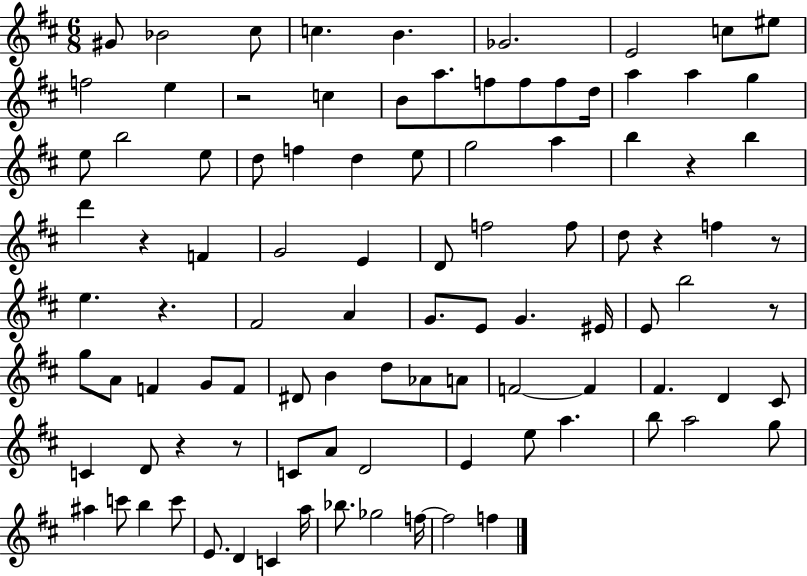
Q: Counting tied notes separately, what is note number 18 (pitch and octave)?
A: D5